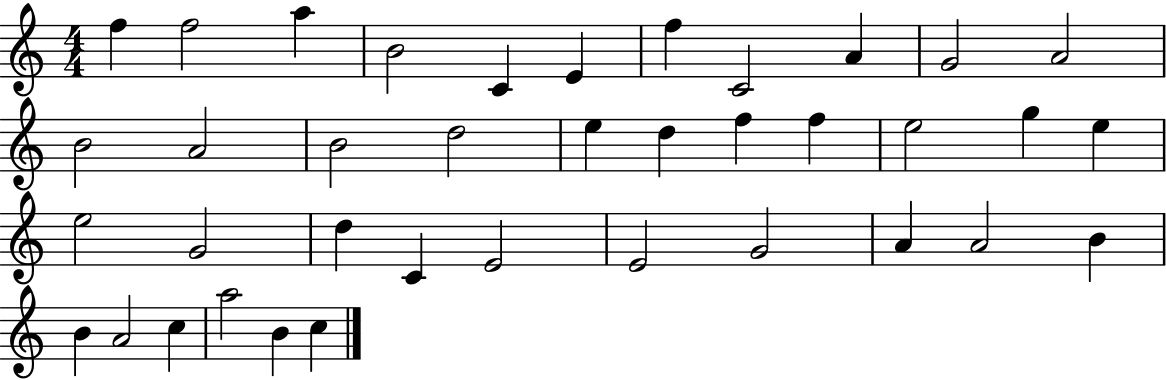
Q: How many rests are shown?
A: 0